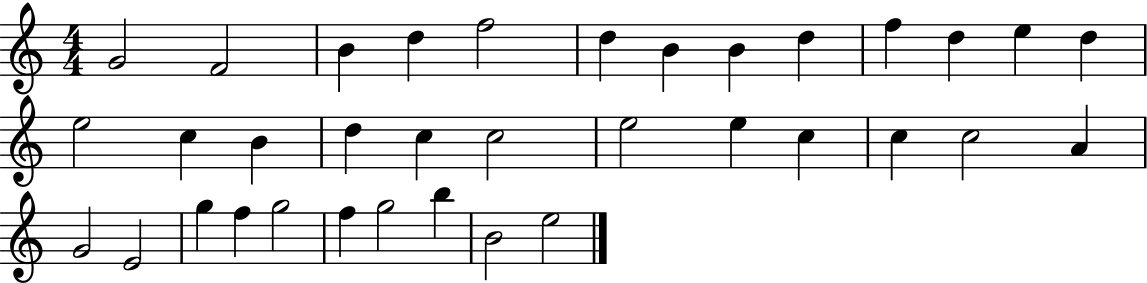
G4/h F4/h B4/q D5/q F5/h D5/q B4/q B4/q D5/q F5/q D5/q E5/q D5/q E5/h C5/q B4/q D5/q C5/q C5/h E5/h E5/q C5/q C5/q C5/h A4/q G4/h E4/h G5/q F5/q G5/h F5/q G5/h B5/q B4/h E5/h